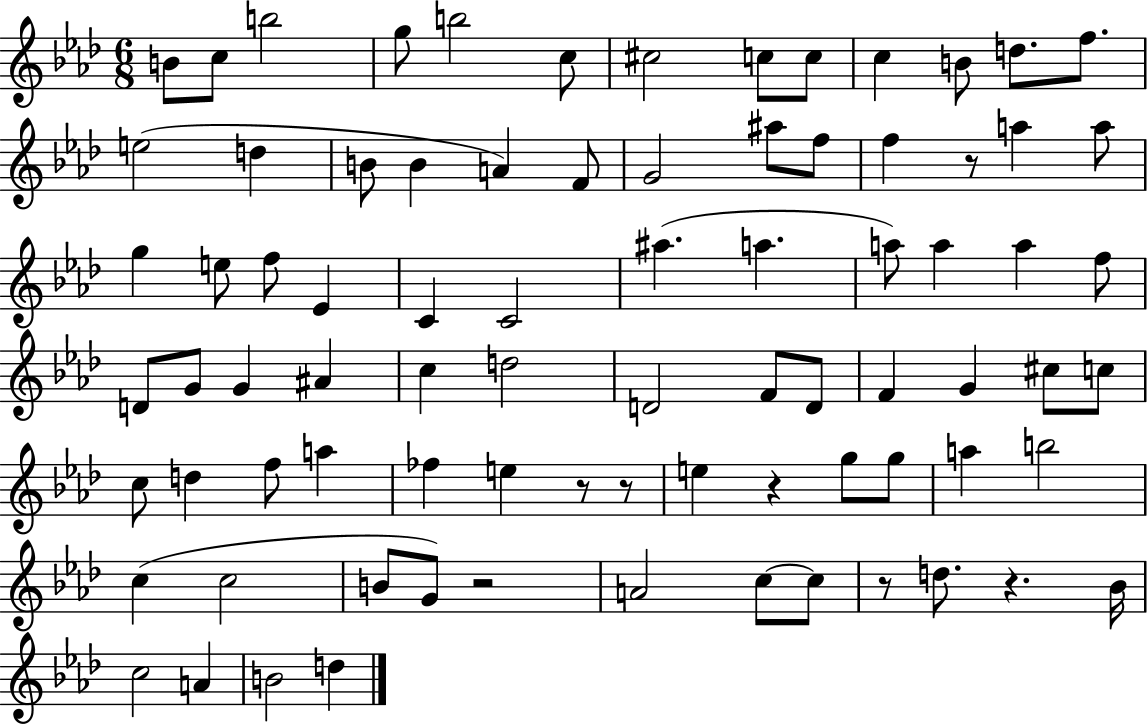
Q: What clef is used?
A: treble